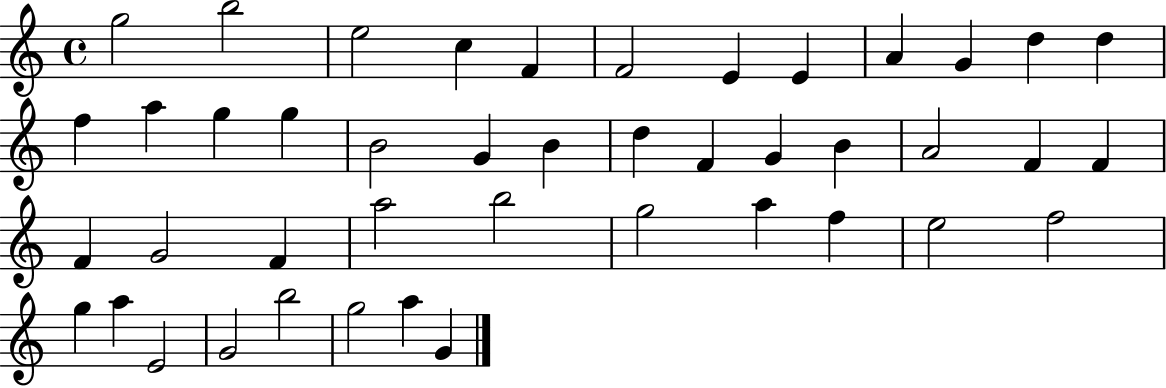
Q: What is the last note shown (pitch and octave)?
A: G4